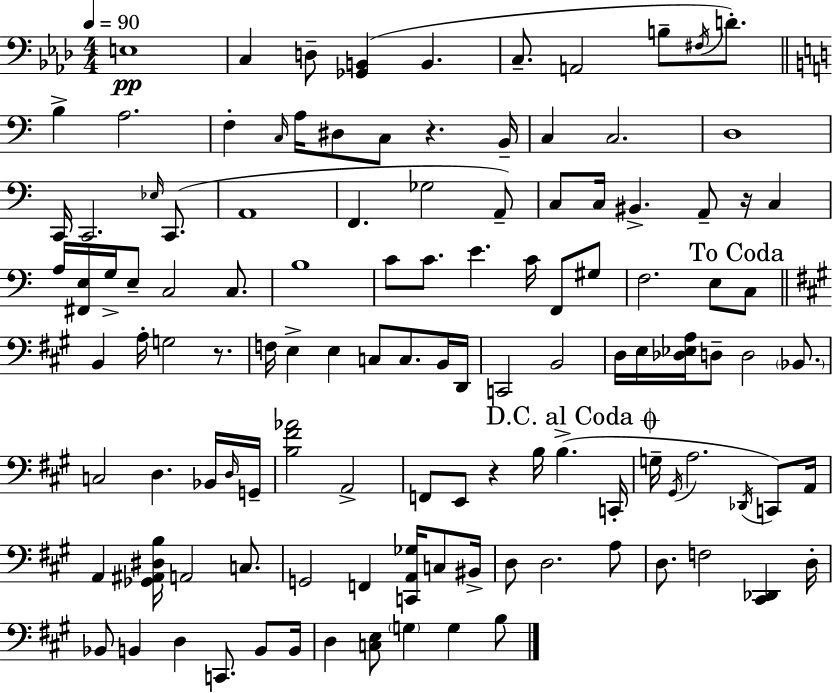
E3/w C3/q D3/e [Gb2,B2]/q B2/q. C3/e. A2/h B3/e {F#3/s} D4/e. B3/q A3/h. F3/q {C3/s} A3/s D#3/e C3/e R/q. B2/s C3/q C3/h. D3/w C2/s C2/h. {Eb3/s} C2/e. A2/w F2/q. Gb3/h A2/e C3/e C3/s B#2/q. A2/e R/s C3/q A3/s [F#2,E3]/s G3/s E3/e C3/h C3/e. B3/w C4/e C4/e. E4/q. C4/s F2/e G#3/e F3/h. E3/e C3/e B2/q A3/s G3/h R/e. F3/s E3/q E3/q C3/e C3/e. B2/s D2/s C2/h B2/h D3/s E3/s [Db3,Eb3,A3]/s D3/e D3/h Bb2/e. C3/h D3/q. Bb2/s {D3/s} G2/s [B3,F#4,Ab4]/h A2/h F2/e E2/e R/q B3/s B3/q. C2/s G3/s {G#2/s} A3/h. {Db2/s} C2/e A2/s A2/q [Gb2,A#2,D#3,B3]/s A2/h C3/e. G2/h F2/q [C2,A2,Gb3]/s C3/e B#2/s D3/e D3/h. A3/e D3/e. F3/h [C#2,Db2]/q D3/s Bb2/e B2/q D3/q C2/e. B2/e B2/s D3/q [C3,E3]/e G3/q G3/q B3/e